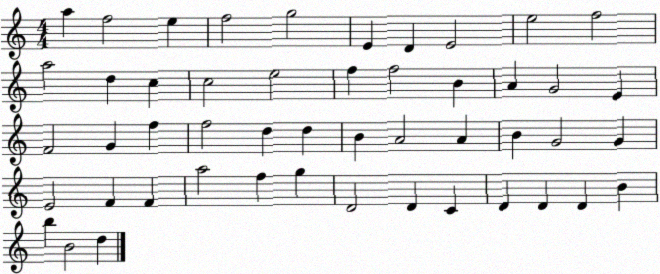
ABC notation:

X:1
T:
M:4/4
L:1/8
K:C
a2 f4 e2 | f4 g4 | E2 D2 E4 | e4 f4 |
a4 d2 c2 | c4 e4 | f2 f4 B2 | A2 G4 E2 |
F4 G2 f2 | f4 d2 d2 | B2 A4 A2 | B2 G4 G2 |
E4 F2 F2 | a4 f2 g2 | D4 D2 C2 | D2 D2 D2 B2 |
b2 B4 d2 |]